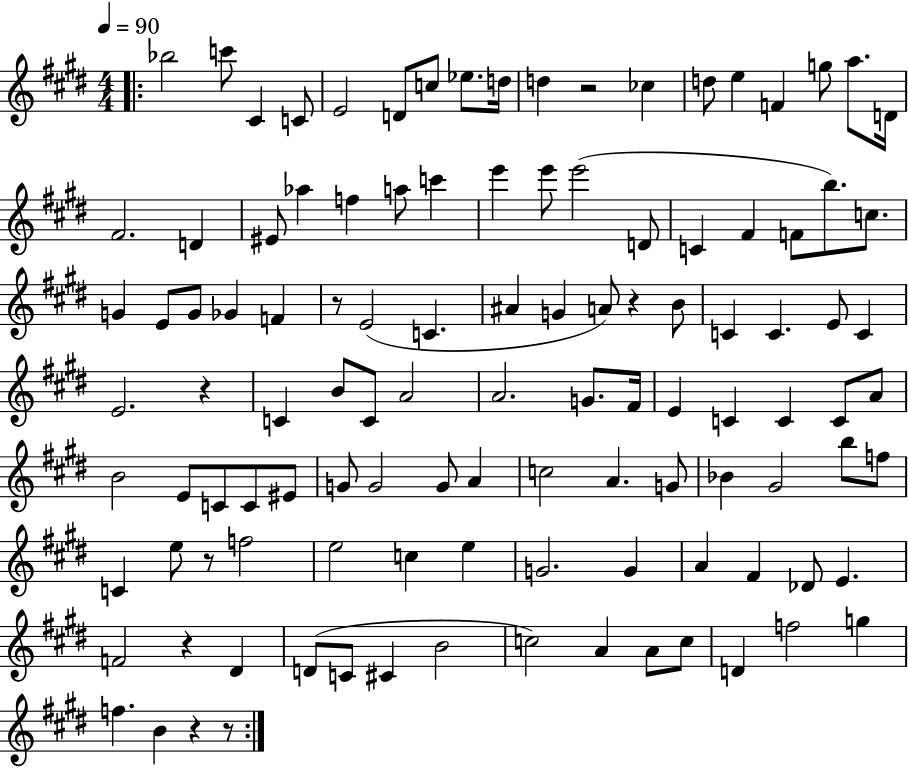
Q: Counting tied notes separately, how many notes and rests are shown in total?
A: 112